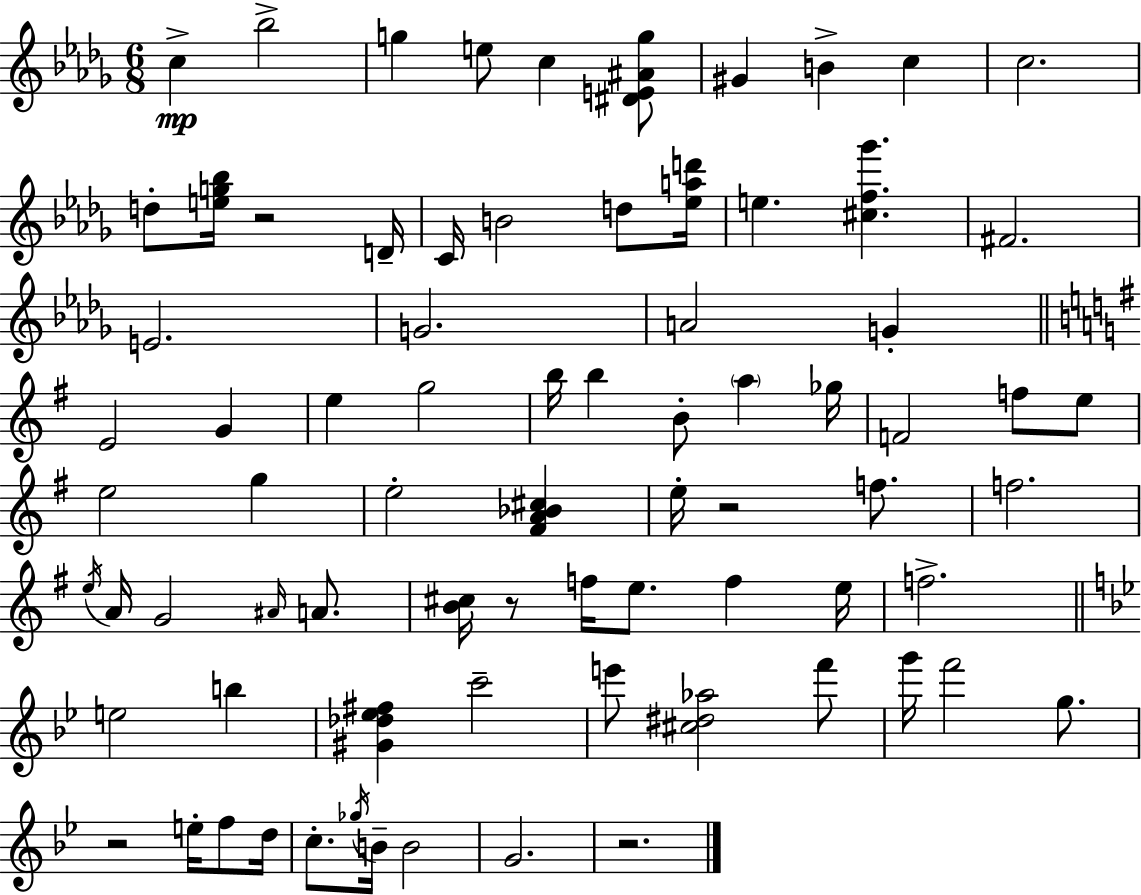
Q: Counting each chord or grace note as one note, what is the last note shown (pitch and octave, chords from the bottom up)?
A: G4